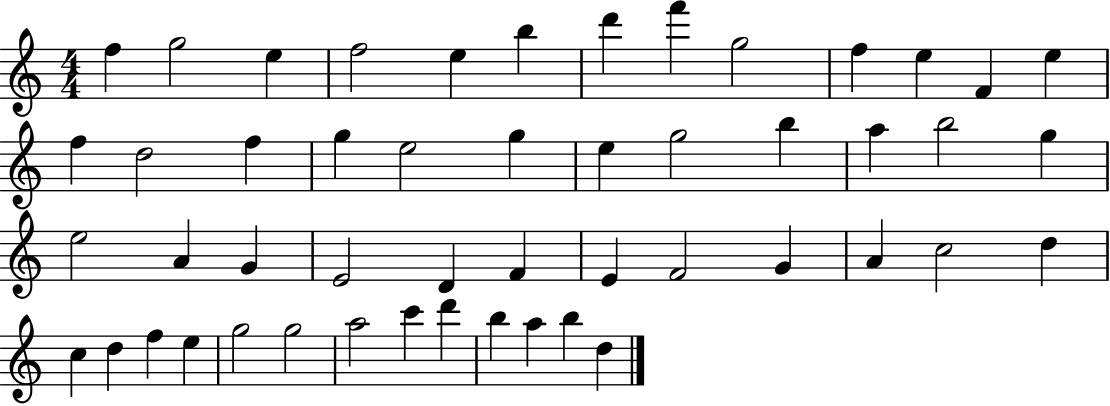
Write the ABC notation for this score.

X:1
T:
M:4/4
L:1/8
K:C
f2 g4 e2 | f4 e2 b2 | d'2 f'2 g4 | f2 e2 F2 e2 |
f2 d4 f2 | g2 e4 g2 | e2 g4 b2 | a2 b4 g2 |
e4 A2 G2 | E4 D2 F2 | E2 F4 G2 | A2 c4 d2 |
c2 d2 f2 e2 | g4 g4 | a4 c'2 d'2 | b2 a2 b2 d2 |]